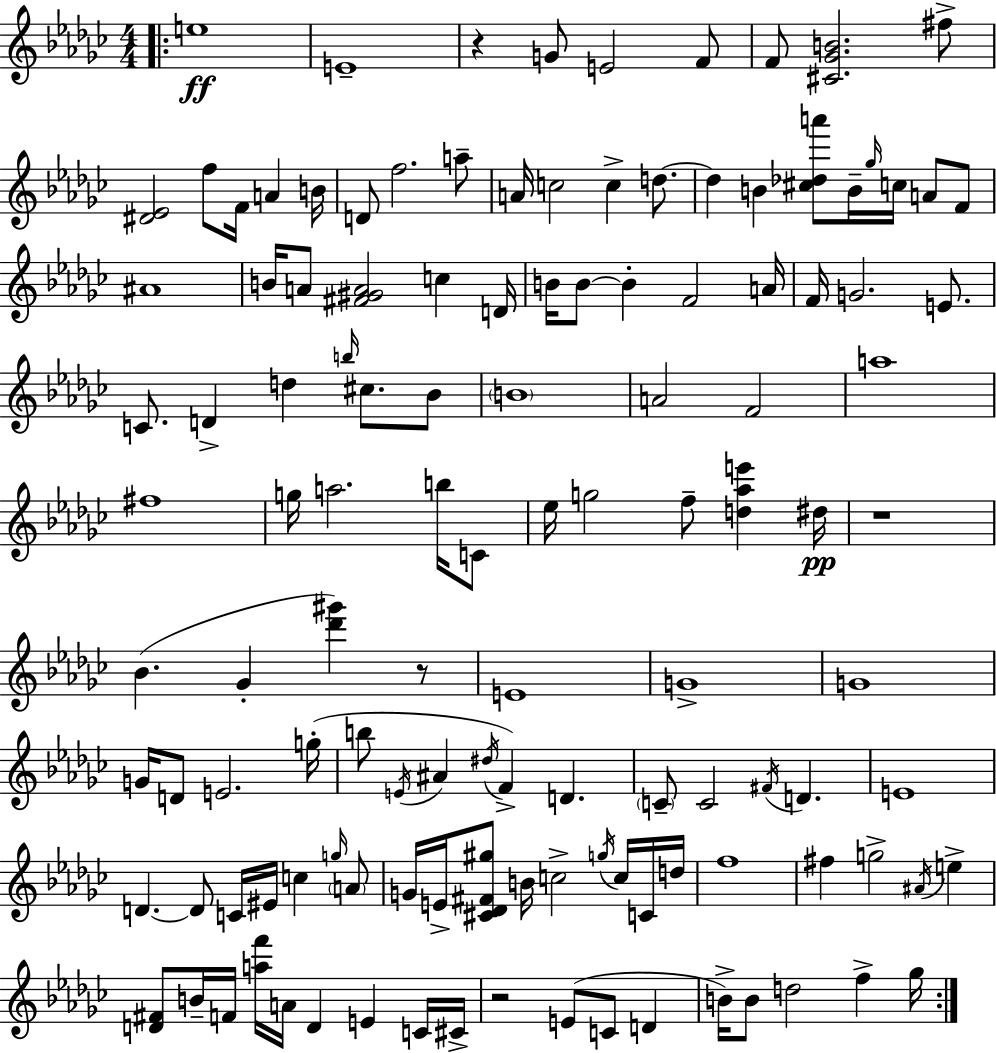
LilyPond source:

{
  \clef treble
  \numericTimeSignature
  \time 4/4
  \key ees \minor
  \repeat volta 2 { \bar ".|:" e''1\ff | e'1-- | r4 g'8 e'2 f'8 | f'8 <cis' ges' b'>2. fis''8-> | \break <dis' ees'>2 f''8 f'16 a'4 b'16 | d'8 f''2. a''8-- | a'16 c''2 c''4-> d''8.~ | d''4 b'4 <cis'' des'' a'''>8 b'16-- \grace { ges''16 } c''16 a'8 f'8 | \break ais'1 | b'16 a'8 <fis' gis' a'>2 c''4 d'16 | b'16 b'8~ b'4-. f'2 a'16 | f'16 g'2. e'8. | \break c'8. d'4-> d''4 \grace { b''16 } cis''8. bes'8 | \parenthesize b'1 | a'2 f'2 | a''1 | \break fis''1 | g''16 a''2. b''16 c'8 | ees''16 g''2 f''8-- <d'' aes'' e'''>4 dis''16\pp | r1 | \break bes'4.( ges'4-. <des''' gis'''>4) r8 | e'1 | g'1-> | g'1 | \break g'16 d'8 e'2. g''16-.( | b''8 \acciaccatura { e'16 } ais'4 \acciaccatura { dis''16 }) f'4-> d'4. | \parenthesize c'8-- c'2 \acciaccatura { fis'16 } d'4. | e'1 | \break d'4.~ d'8 c'16 eis'16 c''4 \grace { g''16 } \parenthesize a'8 | g'16 e'16-> <cis' des' fis' gis''>8 b'16 c''2-> \acciaccatura { g''16 } c''16 c'16 d''16 | f''1 | fis''4 g''2-> \acciaccatura { ais'16 } e''4-> | \break <d' fis'>8 b'16-- f'16 <a'' f'''>16 a'16 d'4 e'4 c'16 cis'16-> | r2 e'8( c'8 d'4 | b'16->) b'8 d''2 f''4-> ges''16 | }
}